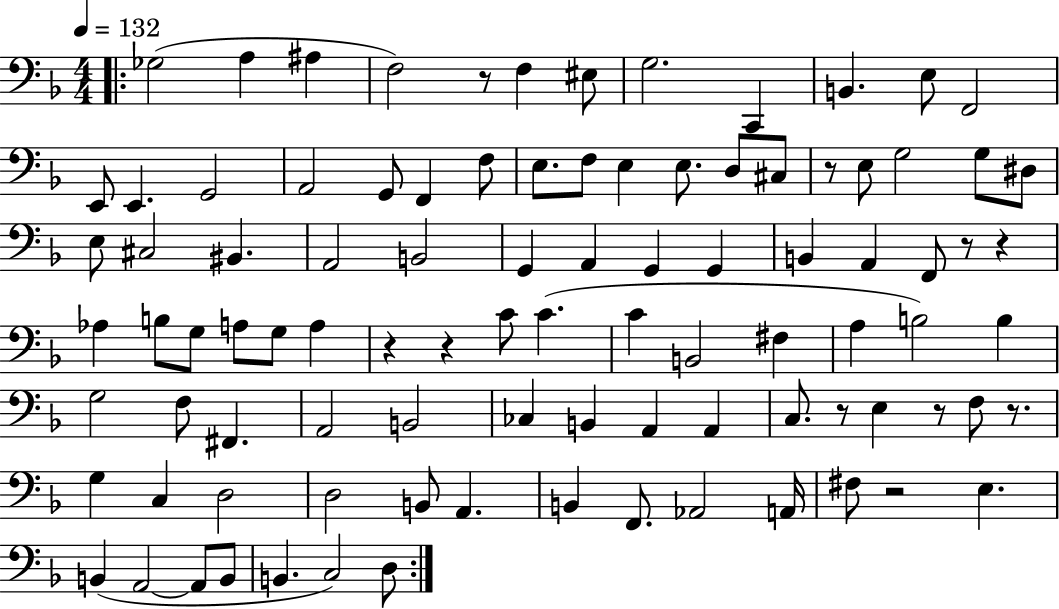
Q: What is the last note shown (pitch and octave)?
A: D3